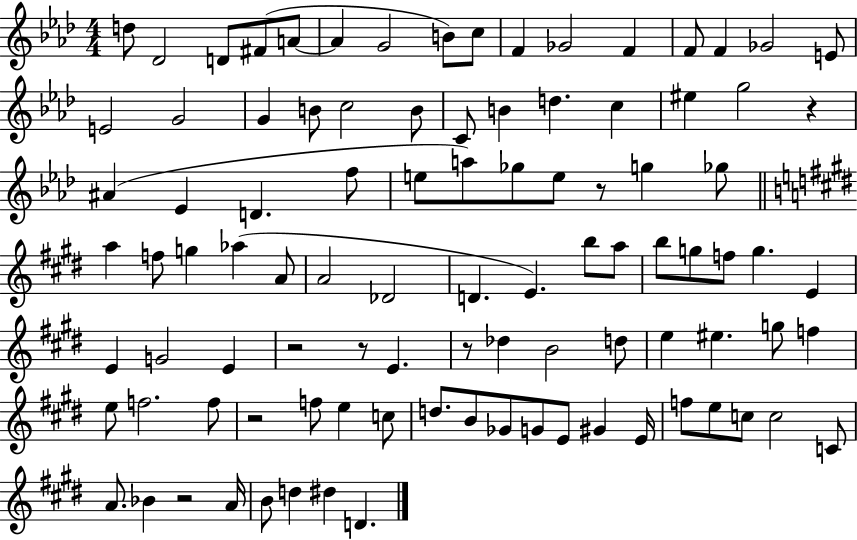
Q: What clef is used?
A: treble